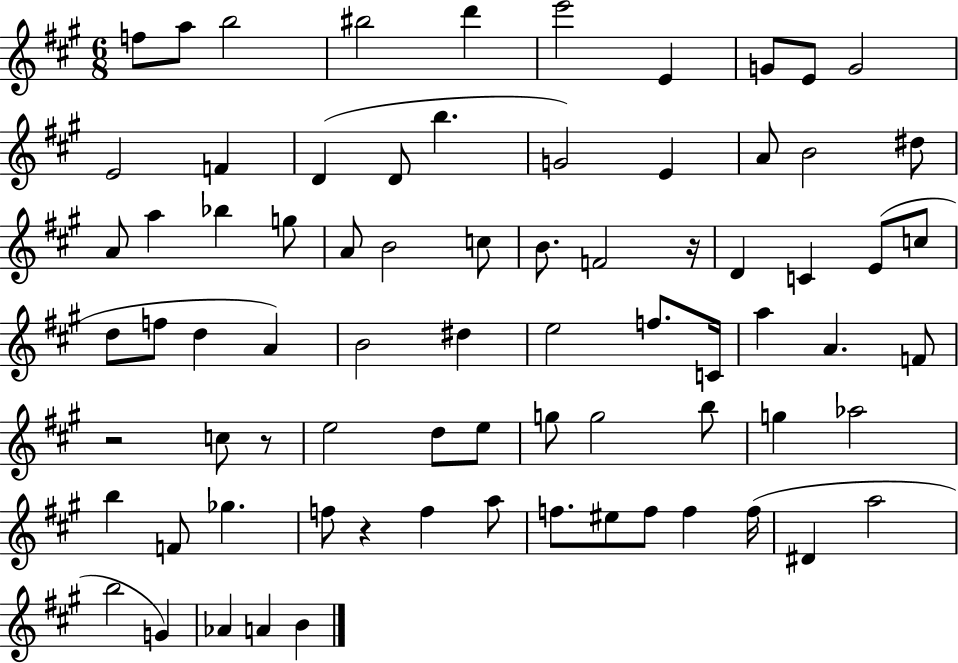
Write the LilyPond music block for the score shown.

{
  \clef treble
  \numericTimeSignature
  \time 6/8
  \key a \major
  f''8 a''8 b''2 | bis''2 d'''4 | e'''2 e'4 | g'8 e'8 g'2 | \break e'2 f'4 | d'4( d'8 b''4. | g'2) e'4 | a'8 b'2 dis''8 | \break a'8 a''4 bes''4 g''8 | a'8 b'2 c''8 | b'8. f'2 r16 | d'4 c'4 e'8( c''8 | \break d''8 f''8 d''4 a'4) | b'2 dis''4 | e''2 f''8. c'16 | a''4 a'4. f'8 | \break r2 c''8 r8 | e''2 d''8 e''8 | g''8 g''2 b''8 | g''4 aes''2 | \break b''4 f'8 ges''4. | f''8 r4 f''4 a''8 | f''8. eis''8 f''8 f''4 f''16( | dis'4 a''2 | \break b''2 g'4) | aes'4 a'4 b'4 | \bar "|."
}